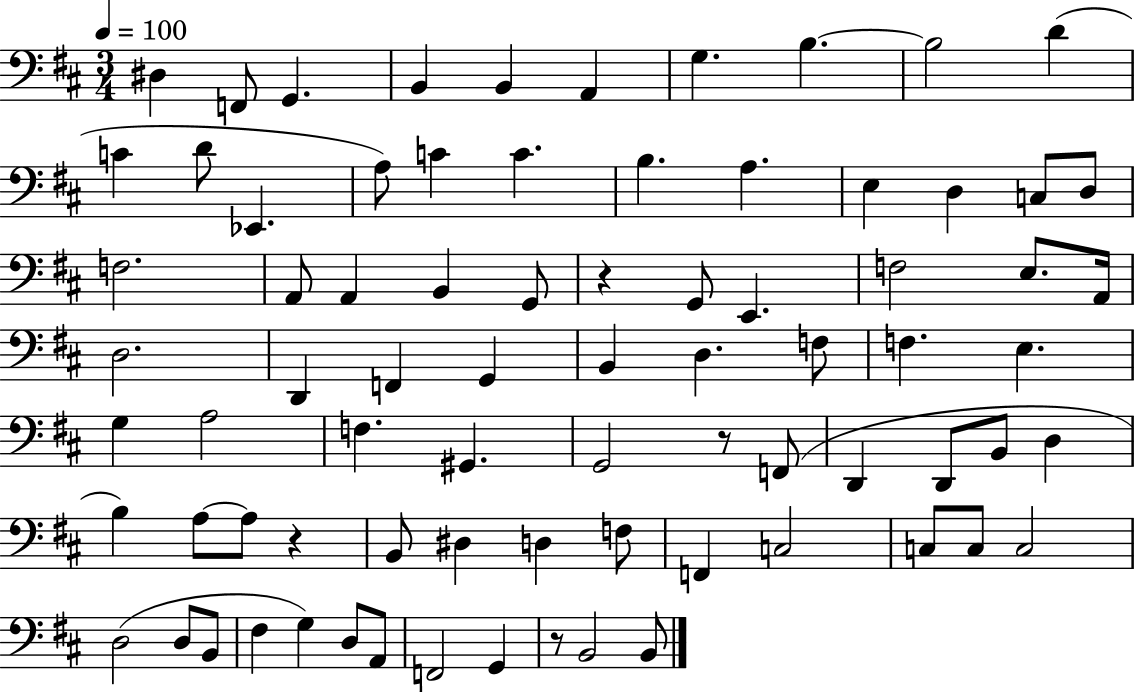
D#3/q F2/e G2/q. B2/q B2/q A2/q G3/q. B3/q. B3/h D4/q C4/q D4/e Eb2/q. A3/e C4/q C4/q. B3/q. A3/q. E3/q D3/q C3/e D3/e F3/h. A2/e A2/q B2/q G2/e R/q G2/e E2/q. F3/h E3/e. A2/s D3/h. D2/q F2/q G2/q B2/q D3/q. F3/e F3/q. E3/q. G3/q A3/h F3/q. G#2/q. G2/h R/e F2/e D2/q D2/e B2/e D3/q B3/q A3/e A3/e R/q B2/e D#3/q D3/q F3/e F2/q C3/h C3/e C3/e C3/h D3/h D3/e B2/e F#3/q G3/q D3/e A2/e F2/h G2/q R/e B2/h B2/e